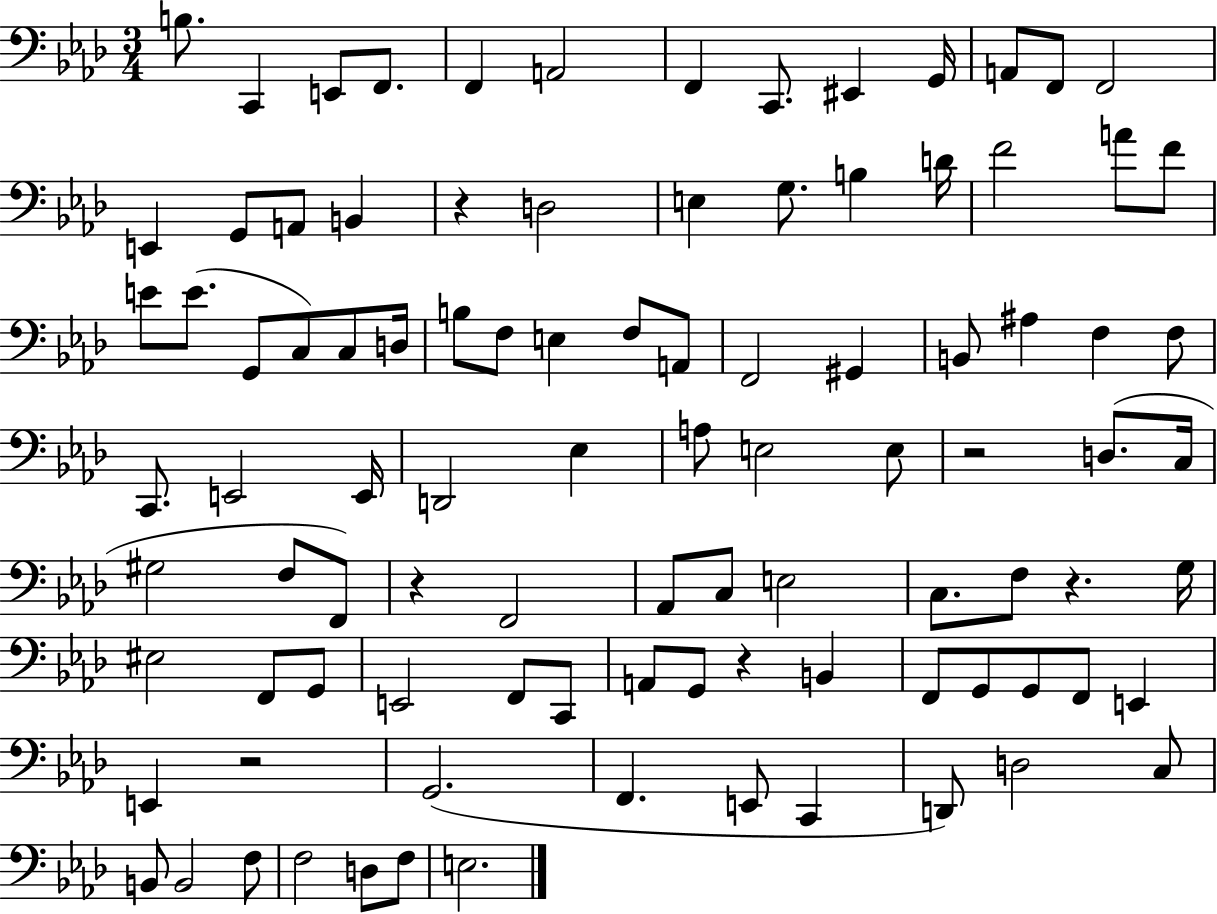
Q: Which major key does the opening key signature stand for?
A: Ab major